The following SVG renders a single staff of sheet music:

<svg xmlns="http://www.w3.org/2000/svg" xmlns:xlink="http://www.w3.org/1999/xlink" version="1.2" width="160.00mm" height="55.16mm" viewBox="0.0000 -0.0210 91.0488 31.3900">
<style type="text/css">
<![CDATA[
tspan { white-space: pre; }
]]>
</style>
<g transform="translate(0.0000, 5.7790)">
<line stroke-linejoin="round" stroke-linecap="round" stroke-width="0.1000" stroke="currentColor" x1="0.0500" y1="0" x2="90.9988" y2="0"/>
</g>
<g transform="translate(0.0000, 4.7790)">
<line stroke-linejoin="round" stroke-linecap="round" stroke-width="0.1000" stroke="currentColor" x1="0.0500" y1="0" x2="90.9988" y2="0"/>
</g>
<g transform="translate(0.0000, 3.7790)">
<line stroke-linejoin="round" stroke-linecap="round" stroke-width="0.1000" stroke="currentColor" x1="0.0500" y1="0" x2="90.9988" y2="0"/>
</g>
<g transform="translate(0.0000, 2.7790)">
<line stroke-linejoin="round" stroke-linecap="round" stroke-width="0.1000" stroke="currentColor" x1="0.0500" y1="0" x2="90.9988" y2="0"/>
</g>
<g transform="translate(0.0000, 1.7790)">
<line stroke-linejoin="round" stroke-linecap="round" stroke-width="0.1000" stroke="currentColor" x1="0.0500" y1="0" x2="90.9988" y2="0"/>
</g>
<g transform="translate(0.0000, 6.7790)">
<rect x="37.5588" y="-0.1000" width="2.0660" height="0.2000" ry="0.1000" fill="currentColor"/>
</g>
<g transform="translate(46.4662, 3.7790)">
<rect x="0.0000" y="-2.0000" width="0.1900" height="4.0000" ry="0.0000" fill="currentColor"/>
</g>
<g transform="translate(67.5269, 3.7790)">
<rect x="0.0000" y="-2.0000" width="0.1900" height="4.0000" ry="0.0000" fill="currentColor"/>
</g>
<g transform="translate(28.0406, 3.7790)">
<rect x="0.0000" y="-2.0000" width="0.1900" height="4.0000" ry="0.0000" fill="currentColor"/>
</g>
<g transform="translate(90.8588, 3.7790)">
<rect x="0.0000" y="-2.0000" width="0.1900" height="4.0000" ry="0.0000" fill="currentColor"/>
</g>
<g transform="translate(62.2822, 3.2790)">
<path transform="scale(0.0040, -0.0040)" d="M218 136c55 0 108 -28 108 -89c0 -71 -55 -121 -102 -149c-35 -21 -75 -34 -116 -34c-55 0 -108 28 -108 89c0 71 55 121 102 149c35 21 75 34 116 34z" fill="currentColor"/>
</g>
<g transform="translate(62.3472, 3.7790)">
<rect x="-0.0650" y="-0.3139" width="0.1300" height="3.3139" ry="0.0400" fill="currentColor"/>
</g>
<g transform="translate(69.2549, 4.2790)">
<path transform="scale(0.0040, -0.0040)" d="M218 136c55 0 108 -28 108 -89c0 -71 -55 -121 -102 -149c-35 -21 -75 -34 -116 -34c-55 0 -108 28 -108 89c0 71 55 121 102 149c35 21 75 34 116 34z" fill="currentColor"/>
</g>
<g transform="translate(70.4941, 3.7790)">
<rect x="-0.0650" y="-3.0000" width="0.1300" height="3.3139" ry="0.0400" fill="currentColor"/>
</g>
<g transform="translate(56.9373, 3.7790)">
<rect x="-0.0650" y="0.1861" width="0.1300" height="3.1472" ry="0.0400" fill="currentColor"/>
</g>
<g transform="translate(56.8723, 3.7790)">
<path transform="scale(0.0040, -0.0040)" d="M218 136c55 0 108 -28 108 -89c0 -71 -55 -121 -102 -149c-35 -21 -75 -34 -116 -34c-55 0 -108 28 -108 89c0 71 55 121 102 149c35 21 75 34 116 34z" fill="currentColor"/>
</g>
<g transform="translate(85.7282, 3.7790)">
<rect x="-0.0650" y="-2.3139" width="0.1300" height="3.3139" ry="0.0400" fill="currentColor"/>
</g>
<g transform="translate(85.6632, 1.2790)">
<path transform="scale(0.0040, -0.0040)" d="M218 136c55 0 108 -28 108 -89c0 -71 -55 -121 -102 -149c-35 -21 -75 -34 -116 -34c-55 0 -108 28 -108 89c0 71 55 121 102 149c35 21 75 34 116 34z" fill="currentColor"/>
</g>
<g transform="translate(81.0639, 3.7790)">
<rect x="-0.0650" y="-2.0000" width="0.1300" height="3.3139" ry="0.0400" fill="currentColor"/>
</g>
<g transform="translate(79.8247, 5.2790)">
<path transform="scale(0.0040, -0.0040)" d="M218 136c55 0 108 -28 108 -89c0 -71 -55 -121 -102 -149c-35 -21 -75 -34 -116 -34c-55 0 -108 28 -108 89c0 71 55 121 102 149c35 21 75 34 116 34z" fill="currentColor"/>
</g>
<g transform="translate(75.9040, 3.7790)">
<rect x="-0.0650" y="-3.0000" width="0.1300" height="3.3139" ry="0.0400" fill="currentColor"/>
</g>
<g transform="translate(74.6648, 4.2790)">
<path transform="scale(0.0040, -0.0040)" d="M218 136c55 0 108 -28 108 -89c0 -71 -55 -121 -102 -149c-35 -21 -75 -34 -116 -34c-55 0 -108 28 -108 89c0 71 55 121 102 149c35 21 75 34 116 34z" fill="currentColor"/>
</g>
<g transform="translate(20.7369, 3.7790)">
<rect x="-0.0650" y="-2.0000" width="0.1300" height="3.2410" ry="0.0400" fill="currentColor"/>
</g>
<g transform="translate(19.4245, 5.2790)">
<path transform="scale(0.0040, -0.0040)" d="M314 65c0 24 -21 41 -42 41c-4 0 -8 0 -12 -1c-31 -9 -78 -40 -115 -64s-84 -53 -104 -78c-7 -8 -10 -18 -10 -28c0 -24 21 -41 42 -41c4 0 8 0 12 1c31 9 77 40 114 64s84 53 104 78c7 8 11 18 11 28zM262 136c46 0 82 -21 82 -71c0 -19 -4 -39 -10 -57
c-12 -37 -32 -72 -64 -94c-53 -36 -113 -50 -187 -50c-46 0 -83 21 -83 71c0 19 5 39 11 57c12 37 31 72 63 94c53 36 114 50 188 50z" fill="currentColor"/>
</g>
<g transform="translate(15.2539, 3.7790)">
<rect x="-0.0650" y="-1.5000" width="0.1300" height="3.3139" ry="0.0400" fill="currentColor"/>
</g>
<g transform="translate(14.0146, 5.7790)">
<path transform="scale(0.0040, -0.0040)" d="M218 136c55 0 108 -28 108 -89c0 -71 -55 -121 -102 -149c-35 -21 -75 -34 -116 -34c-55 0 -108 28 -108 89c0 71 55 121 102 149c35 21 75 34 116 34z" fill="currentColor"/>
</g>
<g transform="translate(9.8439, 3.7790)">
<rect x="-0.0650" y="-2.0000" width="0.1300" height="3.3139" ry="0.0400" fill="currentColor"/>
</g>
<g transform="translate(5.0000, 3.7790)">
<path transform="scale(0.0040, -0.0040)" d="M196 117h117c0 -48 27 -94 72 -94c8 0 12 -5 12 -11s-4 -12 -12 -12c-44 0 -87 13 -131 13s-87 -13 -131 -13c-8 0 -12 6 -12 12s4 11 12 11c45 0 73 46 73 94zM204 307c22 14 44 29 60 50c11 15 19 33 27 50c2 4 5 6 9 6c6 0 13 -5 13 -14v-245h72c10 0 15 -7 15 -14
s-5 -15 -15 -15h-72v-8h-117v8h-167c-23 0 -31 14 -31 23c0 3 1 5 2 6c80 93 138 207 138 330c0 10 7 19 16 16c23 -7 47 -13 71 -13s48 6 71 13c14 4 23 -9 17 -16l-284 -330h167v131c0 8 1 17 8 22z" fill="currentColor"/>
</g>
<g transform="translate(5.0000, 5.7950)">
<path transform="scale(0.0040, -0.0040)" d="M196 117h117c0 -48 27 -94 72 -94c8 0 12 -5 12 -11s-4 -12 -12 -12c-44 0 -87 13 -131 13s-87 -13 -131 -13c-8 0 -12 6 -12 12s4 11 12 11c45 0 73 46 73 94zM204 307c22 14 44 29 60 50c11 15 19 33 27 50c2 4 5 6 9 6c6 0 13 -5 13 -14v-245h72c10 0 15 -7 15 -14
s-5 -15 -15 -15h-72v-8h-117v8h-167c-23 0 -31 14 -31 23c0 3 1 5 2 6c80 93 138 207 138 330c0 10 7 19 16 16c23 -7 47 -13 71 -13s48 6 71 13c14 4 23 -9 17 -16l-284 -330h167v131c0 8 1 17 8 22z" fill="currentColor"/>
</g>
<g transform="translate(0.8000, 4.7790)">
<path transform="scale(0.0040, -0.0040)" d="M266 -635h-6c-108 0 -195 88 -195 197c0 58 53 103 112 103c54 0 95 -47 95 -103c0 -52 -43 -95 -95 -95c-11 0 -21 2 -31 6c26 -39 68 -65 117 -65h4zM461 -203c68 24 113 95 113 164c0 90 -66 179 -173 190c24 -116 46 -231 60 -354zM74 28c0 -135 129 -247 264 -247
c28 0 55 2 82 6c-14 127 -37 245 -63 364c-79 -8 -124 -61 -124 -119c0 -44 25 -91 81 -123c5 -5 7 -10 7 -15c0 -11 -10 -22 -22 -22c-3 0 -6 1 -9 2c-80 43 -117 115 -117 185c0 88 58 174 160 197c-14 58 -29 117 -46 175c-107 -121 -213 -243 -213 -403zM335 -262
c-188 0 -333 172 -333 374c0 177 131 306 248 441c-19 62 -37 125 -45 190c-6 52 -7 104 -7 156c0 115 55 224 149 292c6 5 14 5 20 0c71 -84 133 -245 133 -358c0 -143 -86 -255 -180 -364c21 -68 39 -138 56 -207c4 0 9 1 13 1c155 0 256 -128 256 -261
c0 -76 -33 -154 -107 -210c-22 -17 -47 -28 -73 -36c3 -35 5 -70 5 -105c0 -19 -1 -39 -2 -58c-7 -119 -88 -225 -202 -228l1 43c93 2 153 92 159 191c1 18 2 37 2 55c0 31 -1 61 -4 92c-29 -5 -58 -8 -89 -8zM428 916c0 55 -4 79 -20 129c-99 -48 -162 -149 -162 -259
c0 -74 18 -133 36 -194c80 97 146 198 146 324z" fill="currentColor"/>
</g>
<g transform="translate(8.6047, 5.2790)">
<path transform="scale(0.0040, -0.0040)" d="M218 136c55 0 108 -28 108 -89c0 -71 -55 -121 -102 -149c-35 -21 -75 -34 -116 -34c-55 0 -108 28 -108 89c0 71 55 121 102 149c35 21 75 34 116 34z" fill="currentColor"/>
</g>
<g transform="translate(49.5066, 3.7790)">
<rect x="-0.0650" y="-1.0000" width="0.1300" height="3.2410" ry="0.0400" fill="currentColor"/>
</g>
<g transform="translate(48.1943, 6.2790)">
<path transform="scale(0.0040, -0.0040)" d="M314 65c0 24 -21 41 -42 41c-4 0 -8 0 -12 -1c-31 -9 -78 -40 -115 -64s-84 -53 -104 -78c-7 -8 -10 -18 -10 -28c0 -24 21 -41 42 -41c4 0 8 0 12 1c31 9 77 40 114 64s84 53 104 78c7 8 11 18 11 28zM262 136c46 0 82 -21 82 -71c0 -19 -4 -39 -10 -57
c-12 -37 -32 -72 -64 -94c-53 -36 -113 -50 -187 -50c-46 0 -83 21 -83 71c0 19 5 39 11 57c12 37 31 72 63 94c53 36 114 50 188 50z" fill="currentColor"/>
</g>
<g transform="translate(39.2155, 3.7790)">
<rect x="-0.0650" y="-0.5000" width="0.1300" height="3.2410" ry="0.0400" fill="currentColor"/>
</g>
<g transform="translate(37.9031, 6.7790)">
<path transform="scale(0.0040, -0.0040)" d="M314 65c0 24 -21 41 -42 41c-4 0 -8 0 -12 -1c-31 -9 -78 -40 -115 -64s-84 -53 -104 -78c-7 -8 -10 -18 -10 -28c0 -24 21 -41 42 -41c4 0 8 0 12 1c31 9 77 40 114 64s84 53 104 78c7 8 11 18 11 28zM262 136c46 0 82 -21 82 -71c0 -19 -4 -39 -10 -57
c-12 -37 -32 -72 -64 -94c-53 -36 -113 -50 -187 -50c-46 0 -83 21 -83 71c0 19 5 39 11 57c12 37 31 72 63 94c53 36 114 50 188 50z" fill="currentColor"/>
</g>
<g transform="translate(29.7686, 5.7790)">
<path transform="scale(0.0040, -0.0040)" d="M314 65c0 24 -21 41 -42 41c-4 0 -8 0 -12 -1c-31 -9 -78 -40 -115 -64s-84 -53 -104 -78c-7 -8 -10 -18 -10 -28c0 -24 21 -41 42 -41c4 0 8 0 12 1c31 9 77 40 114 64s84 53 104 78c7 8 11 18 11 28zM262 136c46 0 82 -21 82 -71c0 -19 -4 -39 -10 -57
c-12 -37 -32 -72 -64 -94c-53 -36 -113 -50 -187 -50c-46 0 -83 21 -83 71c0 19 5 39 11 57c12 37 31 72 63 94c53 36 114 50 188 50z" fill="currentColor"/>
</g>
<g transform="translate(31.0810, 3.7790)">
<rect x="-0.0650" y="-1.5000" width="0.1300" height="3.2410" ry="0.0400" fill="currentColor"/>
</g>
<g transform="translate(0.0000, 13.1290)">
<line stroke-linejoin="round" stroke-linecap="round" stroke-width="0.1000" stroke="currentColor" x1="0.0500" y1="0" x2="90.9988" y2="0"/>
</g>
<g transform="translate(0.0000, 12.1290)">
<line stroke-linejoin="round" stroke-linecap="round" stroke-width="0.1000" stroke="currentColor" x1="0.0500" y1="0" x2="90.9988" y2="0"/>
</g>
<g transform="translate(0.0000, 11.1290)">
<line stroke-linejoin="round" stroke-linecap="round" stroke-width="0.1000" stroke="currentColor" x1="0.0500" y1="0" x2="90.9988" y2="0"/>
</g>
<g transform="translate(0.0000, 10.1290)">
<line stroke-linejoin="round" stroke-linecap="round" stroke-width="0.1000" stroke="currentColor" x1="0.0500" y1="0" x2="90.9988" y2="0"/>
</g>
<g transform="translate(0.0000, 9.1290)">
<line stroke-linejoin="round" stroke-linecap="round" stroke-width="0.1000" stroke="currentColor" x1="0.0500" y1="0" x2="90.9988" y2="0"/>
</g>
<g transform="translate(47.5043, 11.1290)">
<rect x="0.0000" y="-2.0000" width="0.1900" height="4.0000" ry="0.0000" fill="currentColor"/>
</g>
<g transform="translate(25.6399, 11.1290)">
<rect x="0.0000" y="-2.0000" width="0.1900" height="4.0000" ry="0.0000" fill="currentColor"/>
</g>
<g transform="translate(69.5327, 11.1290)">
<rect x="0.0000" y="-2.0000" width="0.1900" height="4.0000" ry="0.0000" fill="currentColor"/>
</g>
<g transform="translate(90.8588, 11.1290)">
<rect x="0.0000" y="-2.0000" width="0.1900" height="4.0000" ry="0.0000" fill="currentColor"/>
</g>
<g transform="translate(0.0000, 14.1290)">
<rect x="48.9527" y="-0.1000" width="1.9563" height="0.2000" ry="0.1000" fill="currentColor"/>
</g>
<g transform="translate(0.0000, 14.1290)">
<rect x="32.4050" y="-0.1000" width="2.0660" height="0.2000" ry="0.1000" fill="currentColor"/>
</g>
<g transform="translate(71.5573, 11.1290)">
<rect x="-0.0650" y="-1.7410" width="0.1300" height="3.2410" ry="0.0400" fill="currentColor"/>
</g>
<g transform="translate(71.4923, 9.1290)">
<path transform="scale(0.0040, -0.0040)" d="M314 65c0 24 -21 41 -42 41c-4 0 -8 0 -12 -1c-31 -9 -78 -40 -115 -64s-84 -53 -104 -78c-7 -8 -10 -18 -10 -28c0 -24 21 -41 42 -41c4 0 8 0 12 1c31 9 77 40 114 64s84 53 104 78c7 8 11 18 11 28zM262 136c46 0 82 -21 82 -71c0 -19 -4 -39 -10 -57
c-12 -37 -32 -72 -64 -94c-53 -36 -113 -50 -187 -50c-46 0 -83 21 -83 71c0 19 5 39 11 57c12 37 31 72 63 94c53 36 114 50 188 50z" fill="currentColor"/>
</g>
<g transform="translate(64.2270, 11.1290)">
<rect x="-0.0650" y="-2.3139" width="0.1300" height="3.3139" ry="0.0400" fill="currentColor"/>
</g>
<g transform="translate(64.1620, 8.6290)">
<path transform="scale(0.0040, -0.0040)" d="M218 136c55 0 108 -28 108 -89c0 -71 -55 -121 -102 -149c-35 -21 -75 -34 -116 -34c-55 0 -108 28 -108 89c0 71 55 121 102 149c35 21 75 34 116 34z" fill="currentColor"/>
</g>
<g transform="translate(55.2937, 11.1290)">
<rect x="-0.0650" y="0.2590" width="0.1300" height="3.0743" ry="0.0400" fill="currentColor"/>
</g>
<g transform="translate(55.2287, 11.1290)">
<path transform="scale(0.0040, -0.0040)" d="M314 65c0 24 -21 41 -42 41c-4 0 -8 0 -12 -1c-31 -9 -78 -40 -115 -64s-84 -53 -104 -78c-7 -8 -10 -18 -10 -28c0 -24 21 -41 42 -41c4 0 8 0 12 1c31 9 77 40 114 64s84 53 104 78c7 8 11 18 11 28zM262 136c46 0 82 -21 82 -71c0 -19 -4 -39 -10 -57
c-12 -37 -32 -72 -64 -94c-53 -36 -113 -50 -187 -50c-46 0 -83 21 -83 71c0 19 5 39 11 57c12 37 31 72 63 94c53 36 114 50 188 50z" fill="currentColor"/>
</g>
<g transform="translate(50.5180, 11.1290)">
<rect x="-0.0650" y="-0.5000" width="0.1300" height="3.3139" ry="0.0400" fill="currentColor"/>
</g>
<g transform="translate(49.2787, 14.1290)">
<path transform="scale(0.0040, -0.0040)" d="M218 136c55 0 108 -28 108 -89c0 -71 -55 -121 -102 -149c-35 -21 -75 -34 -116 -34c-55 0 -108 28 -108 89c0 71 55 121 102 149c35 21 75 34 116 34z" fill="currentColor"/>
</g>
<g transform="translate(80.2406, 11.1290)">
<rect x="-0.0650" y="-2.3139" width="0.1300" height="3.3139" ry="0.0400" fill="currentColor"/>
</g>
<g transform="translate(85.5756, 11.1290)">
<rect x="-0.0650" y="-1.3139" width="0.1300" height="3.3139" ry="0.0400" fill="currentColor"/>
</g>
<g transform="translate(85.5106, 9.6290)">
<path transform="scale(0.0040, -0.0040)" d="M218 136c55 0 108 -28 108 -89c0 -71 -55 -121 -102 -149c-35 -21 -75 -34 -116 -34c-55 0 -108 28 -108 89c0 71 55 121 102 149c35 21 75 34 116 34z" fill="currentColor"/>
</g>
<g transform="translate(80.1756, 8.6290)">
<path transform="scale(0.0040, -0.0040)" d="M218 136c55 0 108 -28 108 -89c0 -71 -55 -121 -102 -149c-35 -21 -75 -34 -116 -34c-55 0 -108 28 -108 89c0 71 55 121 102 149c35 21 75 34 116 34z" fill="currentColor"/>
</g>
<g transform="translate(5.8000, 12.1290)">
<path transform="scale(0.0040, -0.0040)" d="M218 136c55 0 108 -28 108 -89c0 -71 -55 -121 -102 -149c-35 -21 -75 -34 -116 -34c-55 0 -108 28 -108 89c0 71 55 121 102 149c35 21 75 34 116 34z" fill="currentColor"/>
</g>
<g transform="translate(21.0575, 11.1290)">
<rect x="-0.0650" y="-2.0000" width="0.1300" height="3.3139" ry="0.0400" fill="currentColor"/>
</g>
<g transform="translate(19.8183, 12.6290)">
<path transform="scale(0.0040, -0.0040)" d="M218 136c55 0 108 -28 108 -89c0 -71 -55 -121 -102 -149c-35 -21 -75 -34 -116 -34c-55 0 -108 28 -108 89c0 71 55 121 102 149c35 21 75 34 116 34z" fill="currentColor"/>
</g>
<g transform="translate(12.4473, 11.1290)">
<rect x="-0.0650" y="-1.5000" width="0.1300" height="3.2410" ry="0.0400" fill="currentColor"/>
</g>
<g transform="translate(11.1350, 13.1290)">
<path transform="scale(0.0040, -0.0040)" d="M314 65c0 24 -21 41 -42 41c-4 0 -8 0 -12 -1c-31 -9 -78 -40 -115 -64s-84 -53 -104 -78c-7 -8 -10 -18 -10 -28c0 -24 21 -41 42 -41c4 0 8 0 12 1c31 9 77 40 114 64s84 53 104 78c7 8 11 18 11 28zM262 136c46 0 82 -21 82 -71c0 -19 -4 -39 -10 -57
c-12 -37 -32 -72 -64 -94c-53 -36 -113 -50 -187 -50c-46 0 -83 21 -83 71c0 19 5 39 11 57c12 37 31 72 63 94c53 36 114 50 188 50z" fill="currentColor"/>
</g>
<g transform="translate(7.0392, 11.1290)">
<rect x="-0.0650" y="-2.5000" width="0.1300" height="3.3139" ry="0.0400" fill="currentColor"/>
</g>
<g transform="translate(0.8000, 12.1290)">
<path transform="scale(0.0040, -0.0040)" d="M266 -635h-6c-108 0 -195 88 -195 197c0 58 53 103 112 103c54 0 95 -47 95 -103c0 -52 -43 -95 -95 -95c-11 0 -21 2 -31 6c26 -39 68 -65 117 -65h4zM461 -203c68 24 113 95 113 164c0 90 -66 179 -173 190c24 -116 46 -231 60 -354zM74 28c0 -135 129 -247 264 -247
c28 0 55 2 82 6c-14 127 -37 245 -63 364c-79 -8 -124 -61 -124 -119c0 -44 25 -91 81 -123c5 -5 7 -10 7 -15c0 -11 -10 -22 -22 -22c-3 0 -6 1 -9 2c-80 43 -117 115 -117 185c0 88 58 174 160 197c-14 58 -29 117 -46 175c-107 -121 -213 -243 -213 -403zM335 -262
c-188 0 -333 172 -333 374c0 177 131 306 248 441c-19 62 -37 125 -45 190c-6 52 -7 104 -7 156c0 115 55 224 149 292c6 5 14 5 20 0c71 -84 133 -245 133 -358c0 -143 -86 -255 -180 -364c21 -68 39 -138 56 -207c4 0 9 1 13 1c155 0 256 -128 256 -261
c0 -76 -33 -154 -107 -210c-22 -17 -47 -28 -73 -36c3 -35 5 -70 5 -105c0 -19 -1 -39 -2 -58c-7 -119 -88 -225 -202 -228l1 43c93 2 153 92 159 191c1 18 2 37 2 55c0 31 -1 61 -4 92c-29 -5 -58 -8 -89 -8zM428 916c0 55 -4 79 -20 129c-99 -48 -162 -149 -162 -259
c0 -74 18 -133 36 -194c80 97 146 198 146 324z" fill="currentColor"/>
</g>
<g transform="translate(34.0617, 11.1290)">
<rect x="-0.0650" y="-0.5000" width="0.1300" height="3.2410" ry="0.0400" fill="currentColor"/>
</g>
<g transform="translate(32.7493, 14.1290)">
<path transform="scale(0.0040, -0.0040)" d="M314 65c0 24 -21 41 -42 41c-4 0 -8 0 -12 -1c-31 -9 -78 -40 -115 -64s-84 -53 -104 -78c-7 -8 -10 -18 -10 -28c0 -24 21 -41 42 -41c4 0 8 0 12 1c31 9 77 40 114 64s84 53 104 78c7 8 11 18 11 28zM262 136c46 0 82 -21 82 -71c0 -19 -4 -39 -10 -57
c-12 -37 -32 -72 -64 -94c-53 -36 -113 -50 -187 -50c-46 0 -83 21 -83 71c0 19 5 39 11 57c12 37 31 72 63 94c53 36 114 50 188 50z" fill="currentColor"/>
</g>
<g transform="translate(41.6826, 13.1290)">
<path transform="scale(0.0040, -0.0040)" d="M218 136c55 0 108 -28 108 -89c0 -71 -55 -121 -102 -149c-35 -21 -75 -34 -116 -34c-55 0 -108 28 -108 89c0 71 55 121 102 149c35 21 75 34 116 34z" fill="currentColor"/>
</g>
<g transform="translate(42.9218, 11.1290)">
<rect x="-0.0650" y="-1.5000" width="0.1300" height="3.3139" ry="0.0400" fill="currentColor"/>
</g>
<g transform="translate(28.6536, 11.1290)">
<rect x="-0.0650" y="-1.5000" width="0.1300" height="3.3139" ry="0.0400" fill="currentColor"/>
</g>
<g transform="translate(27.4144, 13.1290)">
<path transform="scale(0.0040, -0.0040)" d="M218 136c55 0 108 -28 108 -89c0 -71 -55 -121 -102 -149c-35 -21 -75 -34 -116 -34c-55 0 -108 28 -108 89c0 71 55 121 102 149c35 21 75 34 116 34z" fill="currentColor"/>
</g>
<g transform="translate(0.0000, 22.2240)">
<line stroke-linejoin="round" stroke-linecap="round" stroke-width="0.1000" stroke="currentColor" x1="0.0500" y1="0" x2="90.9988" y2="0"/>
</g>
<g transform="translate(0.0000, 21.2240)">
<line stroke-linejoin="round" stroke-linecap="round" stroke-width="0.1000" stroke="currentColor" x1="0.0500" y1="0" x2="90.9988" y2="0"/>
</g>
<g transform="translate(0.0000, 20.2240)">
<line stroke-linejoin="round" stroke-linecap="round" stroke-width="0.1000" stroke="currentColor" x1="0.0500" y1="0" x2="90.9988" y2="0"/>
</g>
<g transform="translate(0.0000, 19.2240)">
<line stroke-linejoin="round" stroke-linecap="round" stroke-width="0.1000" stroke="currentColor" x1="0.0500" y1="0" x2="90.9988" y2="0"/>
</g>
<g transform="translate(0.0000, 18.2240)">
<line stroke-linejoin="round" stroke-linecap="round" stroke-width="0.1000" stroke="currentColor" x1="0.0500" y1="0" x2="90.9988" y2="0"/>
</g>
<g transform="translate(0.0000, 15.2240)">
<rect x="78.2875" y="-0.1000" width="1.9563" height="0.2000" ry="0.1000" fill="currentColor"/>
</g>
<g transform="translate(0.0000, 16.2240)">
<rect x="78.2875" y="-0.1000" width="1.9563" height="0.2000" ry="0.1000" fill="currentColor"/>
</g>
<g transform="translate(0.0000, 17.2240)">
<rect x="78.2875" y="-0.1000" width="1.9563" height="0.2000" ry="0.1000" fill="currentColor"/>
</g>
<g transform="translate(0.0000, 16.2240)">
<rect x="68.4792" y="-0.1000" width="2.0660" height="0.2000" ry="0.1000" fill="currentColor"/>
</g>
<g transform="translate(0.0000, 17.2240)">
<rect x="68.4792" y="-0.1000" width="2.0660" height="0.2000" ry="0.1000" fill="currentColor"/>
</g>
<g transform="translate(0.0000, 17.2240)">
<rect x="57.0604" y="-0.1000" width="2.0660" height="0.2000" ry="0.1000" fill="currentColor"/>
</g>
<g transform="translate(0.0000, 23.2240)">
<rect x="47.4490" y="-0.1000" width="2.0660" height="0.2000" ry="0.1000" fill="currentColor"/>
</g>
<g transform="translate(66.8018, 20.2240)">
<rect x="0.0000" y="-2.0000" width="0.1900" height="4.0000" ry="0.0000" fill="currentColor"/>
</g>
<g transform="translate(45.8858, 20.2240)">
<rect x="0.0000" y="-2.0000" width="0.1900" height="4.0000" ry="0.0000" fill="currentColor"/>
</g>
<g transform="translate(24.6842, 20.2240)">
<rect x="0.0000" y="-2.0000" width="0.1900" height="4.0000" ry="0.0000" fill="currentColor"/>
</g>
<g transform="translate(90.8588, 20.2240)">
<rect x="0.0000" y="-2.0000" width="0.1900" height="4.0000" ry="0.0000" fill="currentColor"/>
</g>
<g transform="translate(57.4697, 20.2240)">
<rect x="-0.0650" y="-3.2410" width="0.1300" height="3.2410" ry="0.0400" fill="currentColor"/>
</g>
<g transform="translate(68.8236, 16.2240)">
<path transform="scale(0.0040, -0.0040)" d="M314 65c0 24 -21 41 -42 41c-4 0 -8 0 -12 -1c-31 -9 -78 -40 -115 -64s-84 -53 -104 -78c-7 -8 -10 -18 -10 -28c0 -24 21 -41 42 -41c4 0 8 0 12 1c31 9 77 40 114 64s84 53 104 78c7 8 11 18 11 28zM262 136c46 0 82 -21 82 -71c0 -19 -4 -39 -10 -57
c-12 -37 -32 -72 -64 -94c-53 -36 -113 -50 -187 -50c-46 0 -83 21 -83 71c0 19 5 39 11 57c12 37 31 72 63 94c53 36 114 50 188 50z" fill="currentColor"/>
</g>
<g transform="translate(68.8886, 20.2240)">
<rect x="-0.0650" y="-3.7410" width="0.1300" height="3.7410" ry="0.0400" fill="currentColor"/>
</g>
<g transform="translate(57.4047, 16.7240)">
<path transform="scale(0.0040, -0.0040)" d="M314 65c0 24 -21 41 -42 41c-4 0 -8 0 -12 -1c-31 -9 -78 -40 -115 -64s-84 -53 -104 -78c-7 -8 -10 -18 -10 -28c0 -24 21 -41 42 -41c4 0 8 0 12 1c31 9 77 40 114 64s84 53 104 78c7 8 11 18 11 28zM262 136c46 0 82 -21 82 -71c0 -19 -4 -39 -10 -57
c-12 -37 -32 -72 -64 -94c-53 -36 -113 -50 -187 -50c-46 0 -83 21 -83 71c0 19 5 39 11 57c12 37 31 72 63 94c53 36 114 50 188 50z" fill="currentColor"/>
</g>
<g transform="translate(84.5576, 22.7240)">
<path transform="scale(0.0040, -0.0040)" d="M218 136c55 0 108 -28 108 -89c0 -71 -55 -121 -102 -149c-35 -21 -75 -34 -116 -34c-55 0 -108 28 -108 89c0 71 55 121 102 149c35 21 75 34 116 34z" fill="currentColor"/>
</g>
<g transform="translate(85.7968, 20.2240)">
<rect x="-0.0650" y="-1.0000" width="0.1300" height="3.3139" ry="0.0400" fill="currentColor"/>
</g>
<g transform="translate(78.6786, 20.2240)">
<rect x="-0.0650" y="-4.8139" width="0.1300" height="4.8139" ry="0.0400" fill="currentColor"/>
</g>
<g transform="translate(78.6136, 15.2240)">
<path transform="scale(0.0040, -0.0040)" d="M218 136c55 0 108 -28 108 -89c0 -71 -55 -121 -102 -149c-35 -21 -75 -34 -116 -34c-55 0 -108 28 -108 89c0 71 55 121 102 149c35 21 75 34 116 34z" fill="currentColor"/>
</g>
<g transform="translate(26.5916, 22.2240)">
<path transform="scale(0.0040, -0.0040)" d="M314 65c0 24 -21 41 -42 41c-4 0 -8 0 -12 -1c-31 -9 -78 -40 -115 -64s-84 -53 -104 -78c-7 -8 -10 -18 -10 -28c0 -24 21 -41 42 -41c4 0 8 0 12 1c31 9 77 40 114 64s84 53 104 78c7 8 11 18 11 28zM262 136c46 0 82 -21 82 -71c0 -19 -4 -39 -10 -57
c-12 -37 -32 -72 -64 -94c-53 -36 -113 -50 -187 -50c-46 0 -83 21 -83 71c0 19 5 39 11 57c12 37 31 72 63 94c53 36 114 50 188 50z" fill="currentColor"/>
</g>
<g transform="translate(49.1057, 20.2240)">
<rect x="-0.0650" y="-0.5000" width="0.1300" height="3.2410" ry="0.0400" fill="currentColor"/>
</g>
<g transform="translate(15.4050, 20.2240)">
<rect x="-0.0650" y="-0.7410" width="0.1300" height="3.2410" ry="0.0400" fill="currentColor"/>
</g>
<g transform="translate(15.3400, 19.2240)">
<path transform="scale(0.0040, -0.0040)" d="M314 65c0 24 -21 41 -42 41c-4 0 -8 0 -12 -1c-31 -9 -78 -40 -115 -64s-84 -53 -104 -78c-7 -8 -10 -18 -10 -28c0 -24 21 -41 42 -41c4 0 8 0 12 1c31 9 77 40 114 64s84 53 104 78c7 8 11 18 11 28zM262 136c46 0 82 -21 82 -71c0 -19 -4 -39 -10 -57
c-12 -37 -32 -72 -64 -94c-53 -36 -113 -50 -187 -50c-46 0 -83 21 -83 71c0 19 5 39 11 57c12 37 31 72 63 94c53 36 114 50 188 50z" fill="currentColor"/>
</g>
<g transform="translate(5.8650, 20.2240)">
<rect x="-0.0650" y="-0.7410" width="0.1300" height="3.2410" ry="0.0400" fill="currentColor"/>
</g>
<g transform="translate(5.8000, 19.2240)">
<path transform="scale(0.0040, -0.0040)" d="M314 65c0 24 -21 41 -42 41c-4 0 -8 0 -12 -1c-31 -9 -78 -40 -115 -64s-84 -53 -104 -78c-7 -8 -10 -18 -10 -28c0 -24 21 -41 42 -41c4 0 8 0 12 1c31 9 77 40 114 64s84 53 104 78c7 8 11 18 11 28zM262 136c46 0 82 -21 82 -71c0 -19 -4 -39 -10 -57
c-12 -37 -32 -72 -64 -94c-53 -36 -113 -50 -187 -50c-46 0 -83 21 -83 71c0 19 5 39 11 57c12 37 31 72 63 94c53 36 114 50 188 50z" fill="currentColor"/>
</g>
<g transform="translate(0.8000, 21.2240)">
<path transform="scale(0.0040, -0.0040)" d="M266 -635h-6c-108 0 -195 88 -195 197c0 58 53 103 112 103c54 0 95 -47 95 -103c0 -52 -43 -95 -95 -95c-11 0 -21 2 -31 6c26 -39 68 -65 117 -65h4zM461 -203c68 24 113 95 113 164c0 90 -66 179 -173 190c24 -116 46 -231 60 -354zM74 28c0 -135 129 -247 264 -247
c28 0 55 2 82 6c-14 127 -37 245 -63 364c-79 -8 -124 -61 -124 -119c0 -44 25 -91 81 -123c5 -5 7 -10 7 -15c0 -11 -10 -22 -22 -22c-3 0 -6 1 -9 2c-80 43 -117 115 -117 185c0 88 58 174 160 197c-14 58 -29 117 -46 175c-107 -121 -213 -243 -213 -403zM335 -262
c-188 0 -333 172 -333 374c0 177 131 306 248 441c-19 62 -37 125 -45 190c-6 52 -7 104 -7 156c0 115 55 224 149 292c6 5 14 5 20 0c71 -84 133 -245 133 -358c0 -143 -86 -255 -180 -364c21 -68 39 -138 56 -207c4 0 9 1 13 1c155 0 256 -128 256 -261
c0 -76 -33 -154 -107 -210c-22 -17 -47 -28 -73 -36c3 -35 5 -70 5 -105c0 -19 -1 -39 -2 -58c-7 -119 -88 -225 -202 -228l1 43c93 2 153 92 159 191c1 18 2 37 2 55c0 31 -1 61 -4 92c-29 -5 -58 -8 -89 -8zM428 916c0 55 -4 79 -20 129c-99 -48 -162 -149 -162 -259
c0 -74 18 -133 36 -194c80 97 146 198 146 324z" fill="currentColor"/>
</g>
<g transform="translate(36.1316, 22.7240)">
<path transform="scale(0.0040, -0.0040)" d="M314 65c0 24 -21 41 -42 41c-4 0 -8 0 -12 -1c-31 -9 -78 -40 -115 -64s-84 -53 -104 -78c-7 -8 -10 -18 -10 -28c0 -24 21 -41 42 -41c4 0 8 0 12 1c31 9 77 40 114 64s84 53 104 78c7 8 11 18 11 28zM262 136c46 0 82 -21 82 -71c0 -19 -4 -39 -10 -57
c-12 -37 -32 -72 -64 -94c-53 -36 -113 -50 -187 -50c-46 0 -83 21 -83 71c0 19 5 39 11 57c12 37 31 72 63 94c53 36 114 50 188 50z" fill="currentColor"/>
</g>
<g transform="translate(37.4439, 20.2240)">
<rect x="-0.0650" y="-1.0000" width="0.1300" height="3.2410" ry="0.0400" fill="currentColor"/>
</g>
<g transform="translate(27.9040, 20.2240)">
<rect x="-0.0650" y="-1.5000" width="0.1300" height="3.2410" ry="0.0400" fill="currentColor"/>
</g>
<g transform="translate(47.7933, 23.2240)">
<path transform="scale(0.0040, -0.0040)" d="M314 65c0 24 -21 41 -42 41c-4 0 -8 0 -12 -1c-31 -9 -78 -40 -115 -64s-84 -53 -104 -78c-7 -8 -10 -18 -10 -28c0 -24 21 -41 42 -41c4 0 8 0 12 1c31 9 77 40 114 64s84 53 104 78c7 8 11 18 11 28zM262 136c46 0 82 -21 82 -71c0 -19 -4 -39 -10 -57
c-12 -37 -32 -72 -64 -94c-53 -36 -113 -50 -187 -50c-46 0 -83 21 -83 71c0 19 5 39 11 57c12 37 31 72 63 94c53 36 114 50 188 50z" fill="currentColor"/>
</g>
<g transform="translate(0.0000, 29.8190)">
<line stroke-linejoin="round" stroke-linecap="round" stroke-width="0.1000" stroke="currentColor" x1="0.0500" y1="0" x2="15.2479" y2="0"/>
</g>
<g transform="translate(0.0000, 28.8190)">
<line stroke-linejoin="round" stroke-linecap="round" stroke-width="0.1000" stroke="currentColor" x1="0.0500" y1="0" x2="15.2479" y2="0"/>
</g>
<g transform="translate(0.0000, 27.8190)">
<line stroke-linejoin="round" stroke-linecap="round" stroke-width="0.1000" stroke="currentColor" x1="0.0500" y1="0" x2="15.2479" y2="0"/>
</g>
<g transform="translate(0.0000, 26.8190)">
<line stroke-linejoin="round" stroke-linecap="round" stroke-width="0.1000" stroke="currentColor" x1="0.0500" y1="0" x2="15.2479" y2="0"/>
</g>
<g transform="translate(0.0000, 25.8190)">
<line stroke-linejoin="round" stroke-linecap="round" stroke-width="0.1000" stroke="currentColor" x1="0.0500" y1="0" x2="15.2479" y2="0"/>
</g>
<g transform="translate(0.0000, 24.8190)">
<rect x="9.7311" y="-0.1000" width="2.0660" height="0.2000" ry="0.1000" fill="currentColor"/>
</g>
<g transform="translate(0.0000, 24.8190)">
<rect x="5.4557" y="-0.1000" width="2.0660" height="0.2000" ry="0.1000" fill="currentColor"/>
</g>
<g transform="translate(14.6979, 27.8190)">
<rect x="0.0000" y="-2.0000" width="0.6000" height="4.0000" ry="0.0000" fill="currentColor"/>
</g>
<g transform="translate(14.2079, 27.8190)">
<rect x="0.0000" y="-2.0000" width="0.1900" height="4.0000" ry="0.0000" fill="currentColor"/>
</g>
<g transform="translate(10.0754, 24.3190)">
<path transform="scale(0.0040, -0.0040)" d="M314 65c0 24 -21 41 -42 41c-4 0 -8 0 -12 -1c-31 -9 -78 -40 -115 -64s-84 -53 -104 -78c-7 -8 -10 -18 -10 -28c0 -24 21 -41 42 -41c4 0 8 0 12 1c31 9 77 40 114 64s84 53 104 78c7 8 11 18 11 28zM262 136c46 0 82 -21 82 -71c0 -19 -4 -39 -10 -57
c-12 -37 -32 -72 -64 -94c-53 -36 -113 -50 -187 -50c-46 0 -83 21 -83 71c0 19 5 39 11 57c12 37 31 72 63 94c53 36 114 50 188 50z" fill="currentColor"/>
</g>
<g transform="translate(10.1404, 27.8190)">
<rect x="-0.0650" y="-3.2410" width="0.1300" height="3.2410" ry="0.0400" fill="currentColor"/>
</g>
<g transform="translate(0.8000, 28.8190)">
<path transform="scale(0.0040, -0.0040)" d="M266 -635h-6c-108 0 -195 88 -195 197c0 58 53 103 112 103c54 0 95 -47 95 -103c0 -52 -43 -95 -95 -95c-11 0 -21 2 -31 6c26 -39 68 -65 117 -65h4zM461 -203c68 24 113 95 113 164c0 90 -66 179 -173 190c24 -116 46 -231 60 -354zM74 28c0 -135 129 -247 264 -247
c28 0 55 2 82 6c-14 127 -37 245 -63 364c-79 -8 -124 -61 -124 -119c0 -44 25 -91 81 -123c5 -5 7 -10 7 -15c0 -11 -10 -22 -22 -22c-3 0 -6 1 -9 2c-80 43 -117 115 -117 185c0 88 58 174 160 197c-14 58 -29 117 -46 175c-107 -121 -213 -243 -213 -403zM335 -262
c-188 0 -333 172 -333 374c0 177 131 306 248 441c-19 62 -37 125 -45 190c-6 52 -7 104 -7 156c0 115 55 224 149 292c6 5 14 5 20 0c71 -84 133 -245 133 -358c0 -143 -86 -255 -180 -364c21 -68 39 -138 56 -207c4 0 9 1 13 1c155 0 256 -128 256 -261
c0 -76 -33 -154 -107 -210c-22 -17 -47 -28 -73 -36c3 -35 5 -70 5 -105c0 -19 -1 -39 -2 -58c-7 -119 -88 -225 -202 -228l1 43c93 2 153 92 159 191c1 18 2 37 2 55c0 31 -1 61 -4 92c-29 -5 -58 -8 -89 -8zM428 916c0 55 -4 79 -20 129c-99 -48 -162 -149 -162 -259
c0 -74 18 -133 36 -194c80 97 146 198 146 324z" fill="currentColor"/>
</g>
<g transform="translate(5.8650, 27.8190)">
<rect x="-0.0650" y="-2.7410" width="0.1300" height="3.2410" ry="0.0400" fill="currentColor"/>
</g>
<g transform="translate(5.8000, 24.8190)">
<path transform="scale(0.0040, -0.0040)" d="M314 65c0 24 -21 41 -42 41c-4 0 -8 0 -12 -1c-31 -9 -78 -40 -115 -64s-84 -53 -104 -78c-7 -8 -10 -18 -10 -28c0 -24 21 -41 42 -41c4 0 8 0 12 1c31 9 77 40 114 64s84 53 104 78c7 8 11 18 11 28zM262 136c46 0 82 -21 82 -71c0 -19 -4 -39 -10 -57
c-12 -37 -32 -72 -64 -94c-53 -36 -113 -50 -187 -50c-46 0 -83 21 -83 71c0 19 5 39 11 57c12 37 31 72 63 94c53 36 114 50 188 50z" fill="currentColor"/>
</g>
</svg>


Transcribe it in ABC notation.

X:1
T:
M:4/4
L:1/8
K:C
F2 E2 F4 | E4 C4 | D4 B2 c2 | A2 A2 F2 g2 |
G2 E4 F2 | E2 C4 E2 | C2 B4 g2 | f4 g2 e2 |
d4 d4 | E4 D4 | C4 b4 | c'4 e'2 D2 |
a4 b4 |]